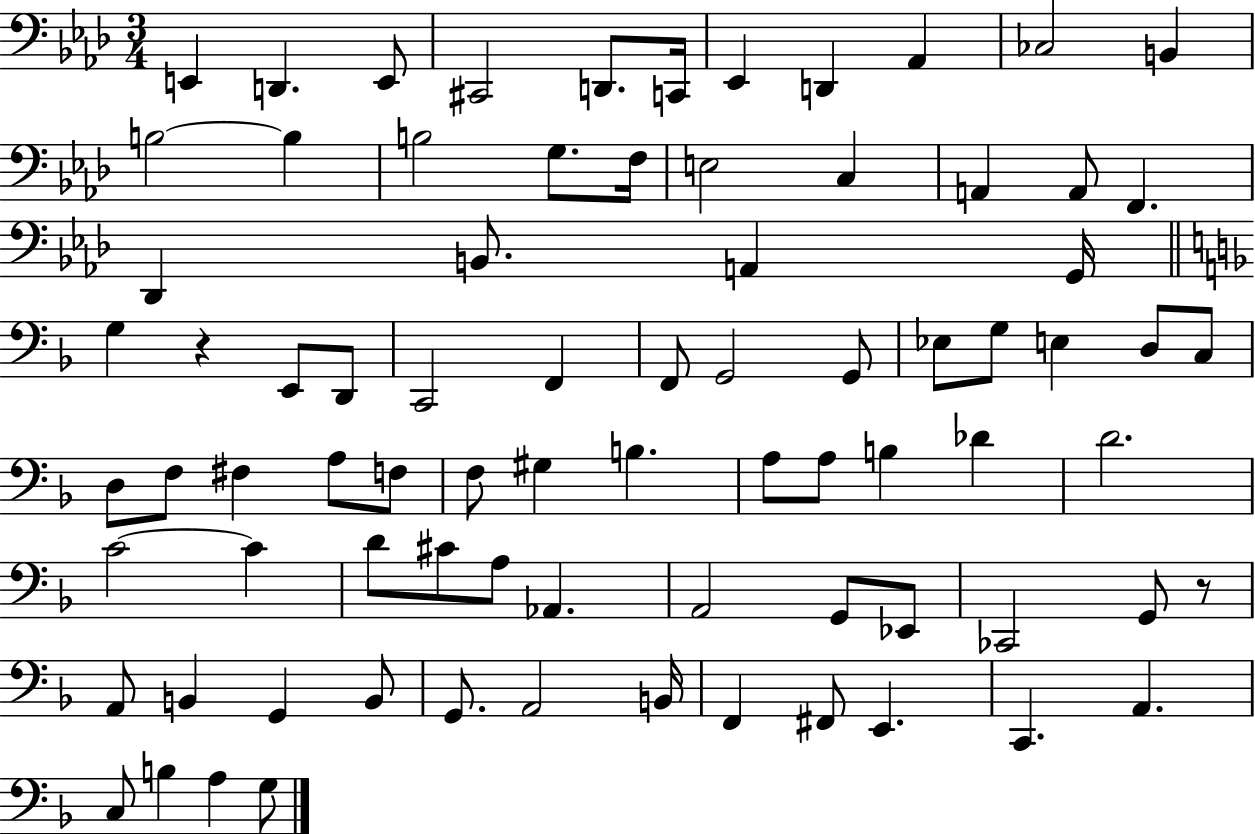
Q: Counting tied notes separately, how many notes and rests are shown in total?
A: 80